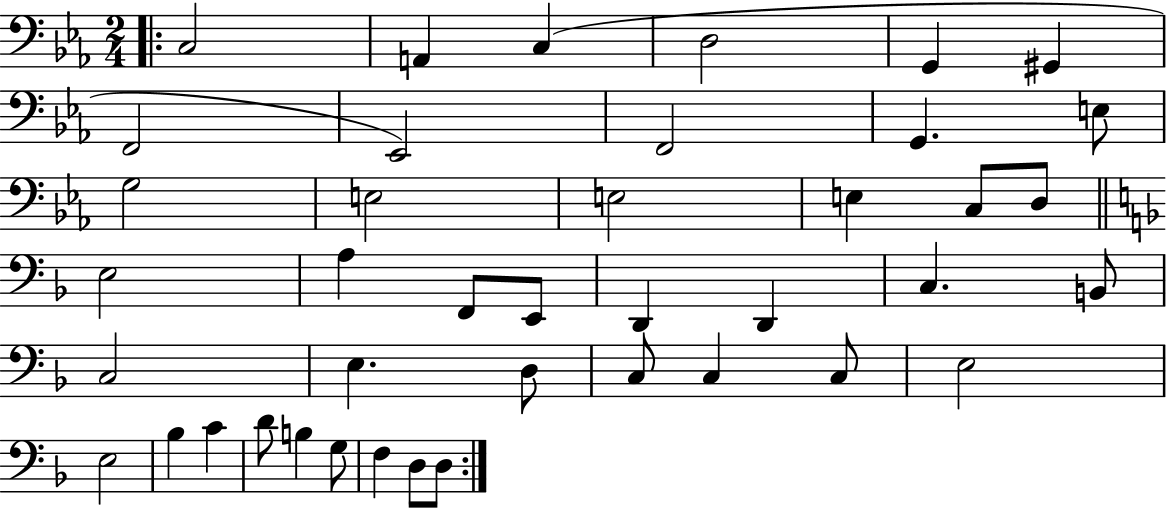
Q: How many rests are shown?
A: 0